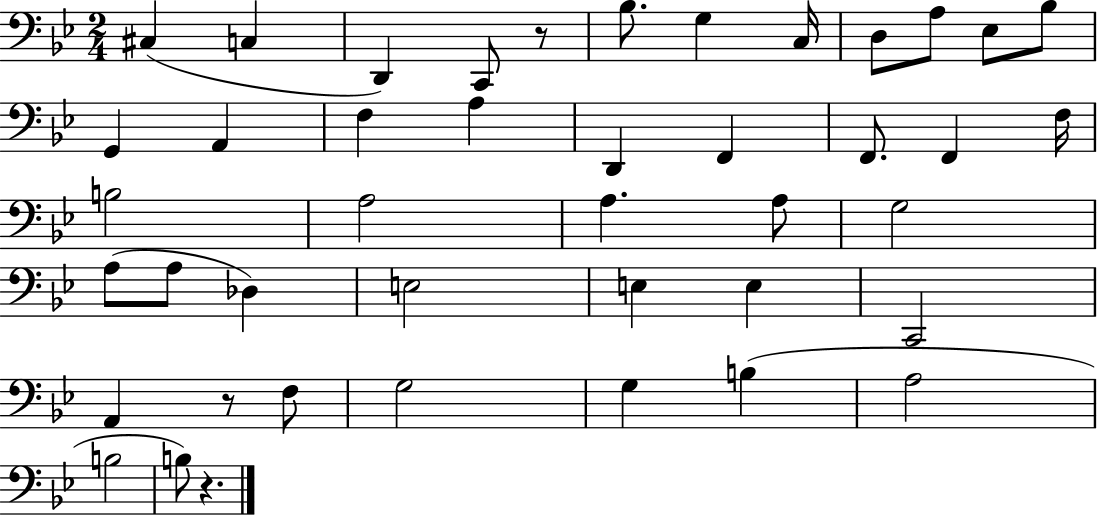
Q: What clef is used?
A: bass